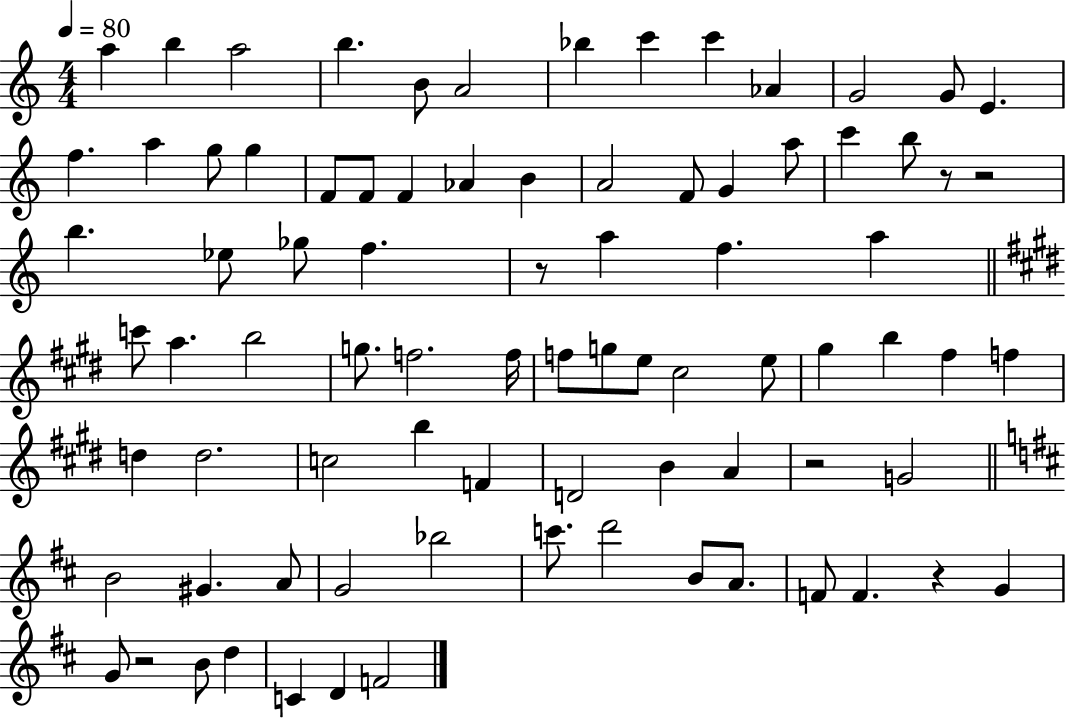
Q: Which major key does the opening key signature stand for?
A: C major